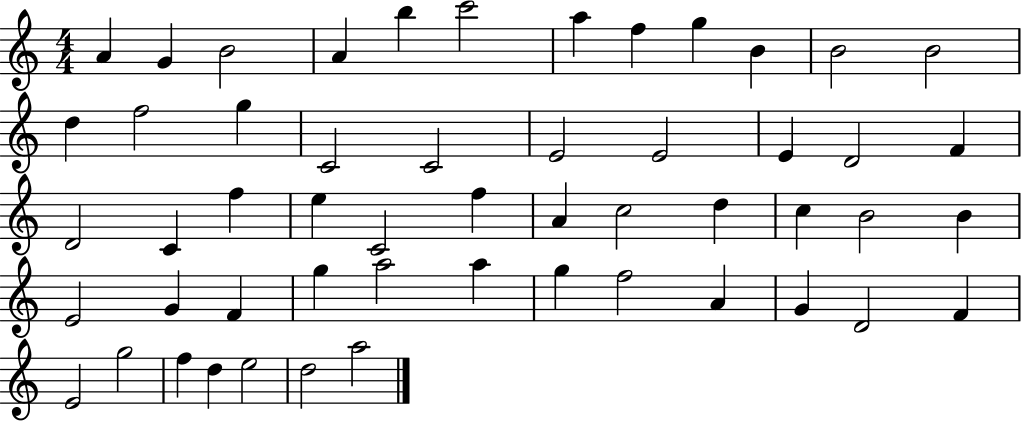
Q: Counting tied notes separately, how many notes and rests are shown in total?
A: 53